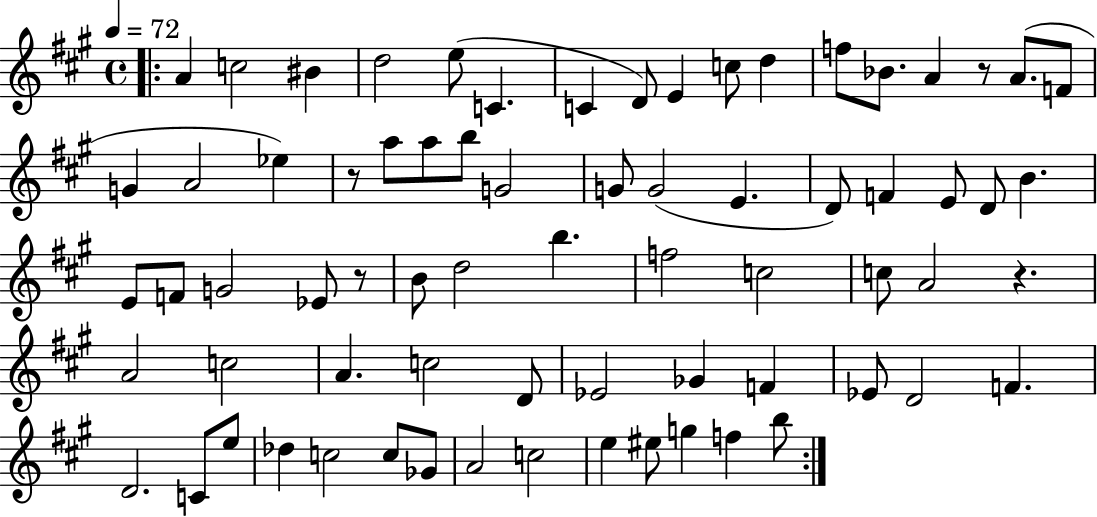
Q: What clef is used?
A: treble